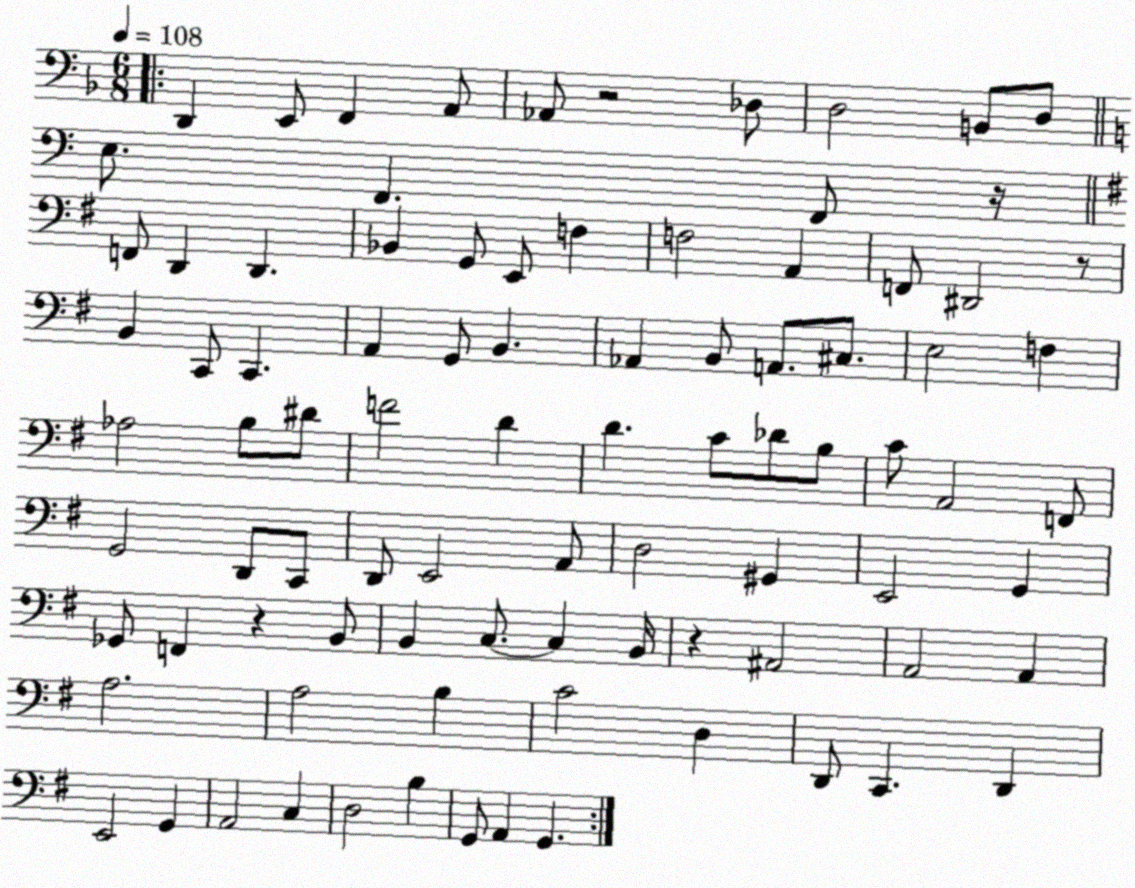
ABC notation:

X:1
T:
M:6/8
L:1/8
Q:1/4=108
K:F clef=bass
|: D,,2 E,, F,,2 A,, | _A,, z4 _D, | D,4 =B,, D, ||
K:Am clef=bass
E,3/2 F,,3 F,, z/2 ||
K:G clef=bass
=F,, D,,2 D,,3 | _B,,2 G,, E,, =F,2 | =F,4 A,,2 | =F,, ^D,,4 z |
B,,2 C,, C,,3 | A,,2 G,, B,,3 | _A,,2 B,, =A,,3/2 ^C,3/2 | E,4 =F,2 |
_A,4 B, ^D | =F4 D2 | D3 C _D B, | C A,,4 =F,, |
G,,4 D,, C,, | D,, E,,4 A,, | D,4 ^G,,2 | E,,4 G,,2 |
_G,, =F,,2 z2 B,, | B,,2 C,3/2- C,2 B,,/2 | z2 ^A,,4 | A,,4 A,,2 |
A,6 | A,4 B,2 | C4 D,2 | D,, C,,3 D,,2 |
E,,4 G,,2 | A,,4 C,2 | D,4 B,2 | G,, A,,2 G,,3 :|